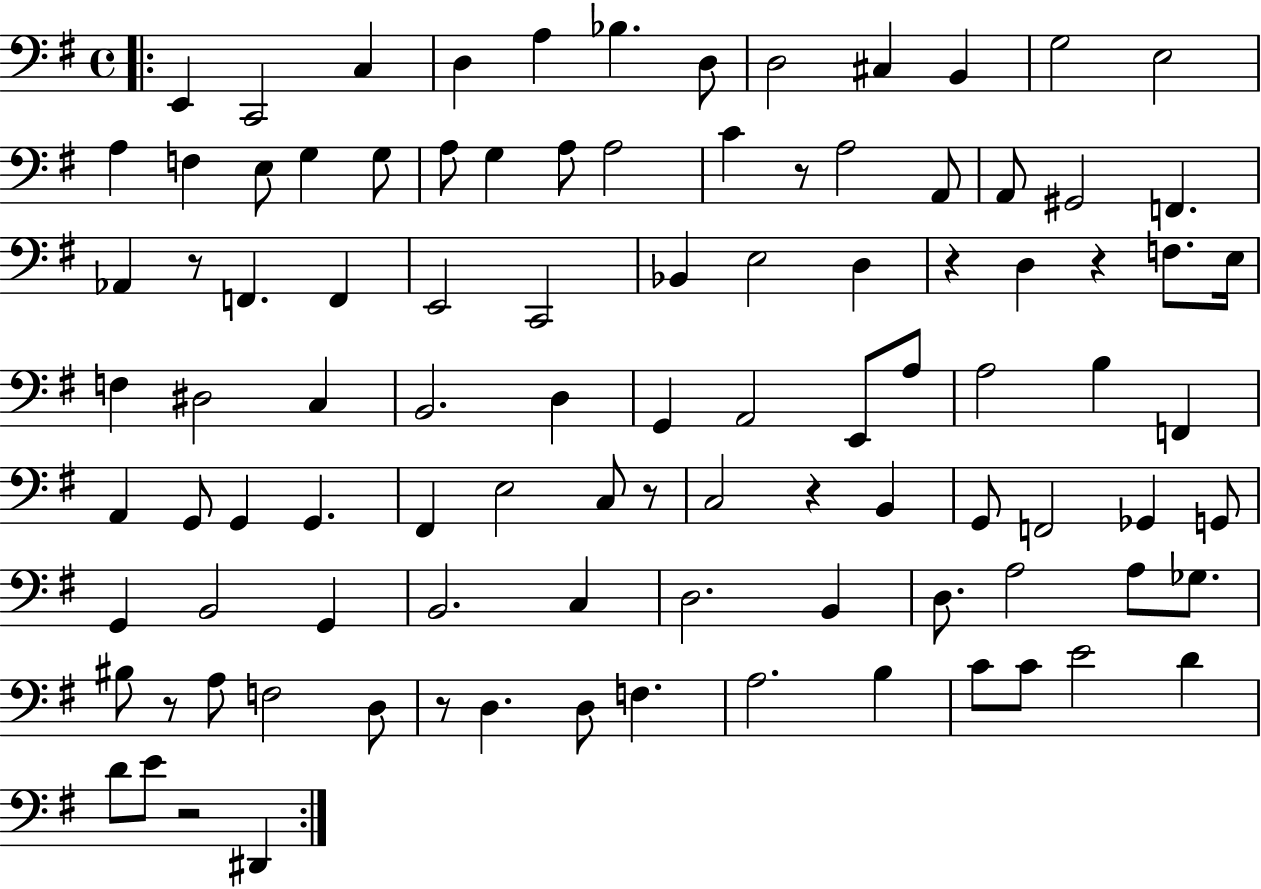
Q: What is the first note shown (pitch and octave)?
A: E2